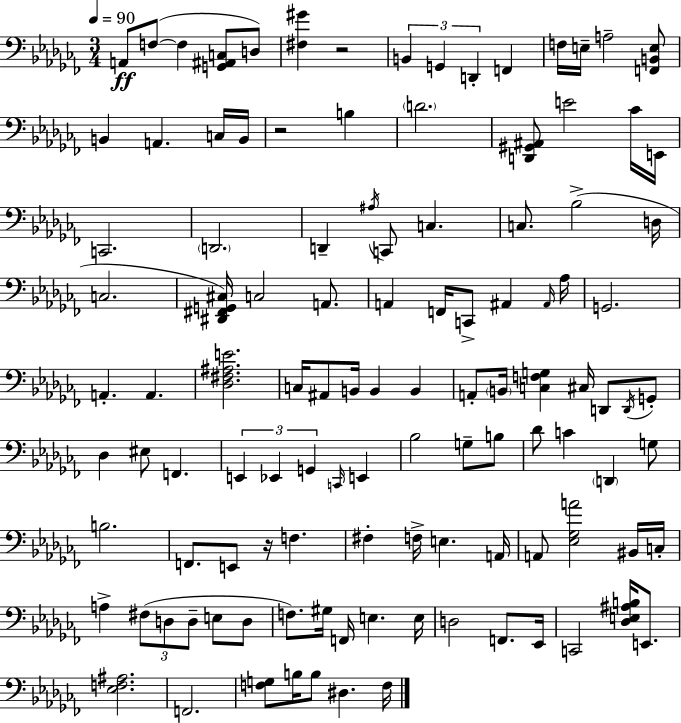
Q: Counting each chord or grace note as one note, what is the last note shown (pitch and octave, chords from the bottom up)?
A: F3